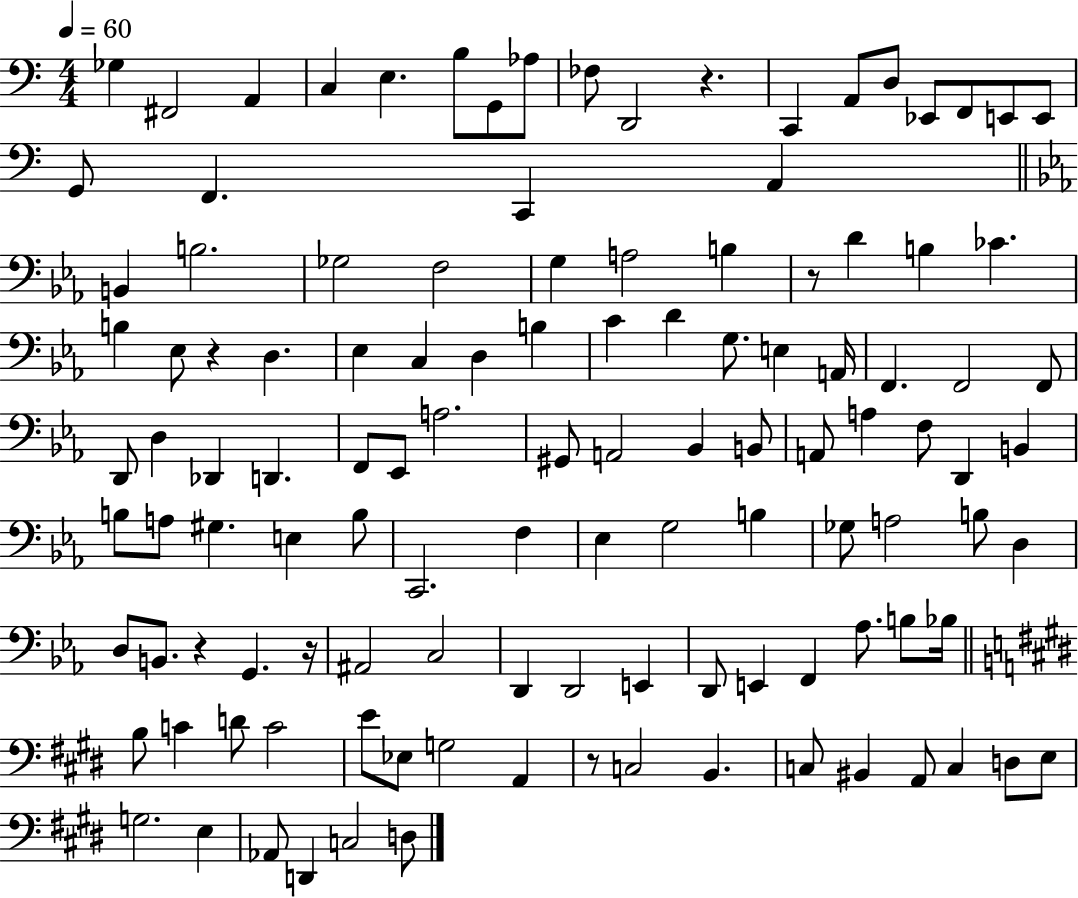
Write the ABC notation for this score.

X:1
T:
M:4/4
L:1/8
Q:1/4=60
K:C clef=bass
_G,2 ^F,,4 A,,2 | C,2 E,3 B, G,, _A, | _F, D,,4 z3 | C,,2 A,, D, _E,, F,, =E,, =E,, |
G,, F,,3 C,,2 A,,2 ||
K:Cm clef=bass
=B,,2 =B,6 | _G,4 F,4 | G,2 =A,4 =B,2 | z D2 =B,2 _C3 |
=B,2 E, z2 D,3 | E,2 C,2 D,2 =B,2 | C2 D2 G,3/2 =E,2 =A,,/2 | F,,3 F,,4 F,, |
D,, D,2 _D,,2 =D,,3 | F,, E,, =A,6 | ^G,, =A,,4 B,,2 =B,, | =A,, =A,2 F, D,,2 =B,,2 |
=B, =A, ^G,3 =E,2 =B, | C,,6 F,2 | E,2 G,4 =B,2 | _G, =A,4 =B, D,2 |
D, =B,,3/2 z2 G,,3 z/2 | ^A,,4 C,4 | D,,2 D,,4 =E,,2 | D,, =E,,2 F,,2 A,3/2 =B, _B,/2 ||
K:E clef=bass
B, =C2 =D =C4 | E _E, =G,4 A,,2 | z =C,4 B,,3 | =C, ^B,,2 A,, =C,2 =D, E, |
=G,6 E,2 | _A,, =D,,2 =C,4 =D, |]